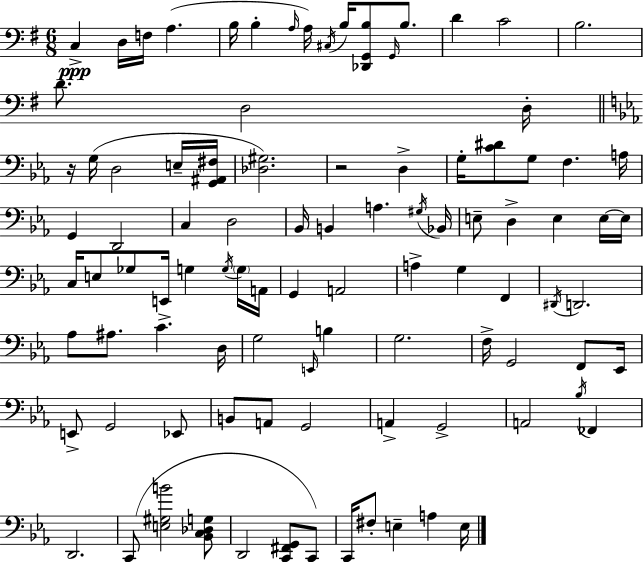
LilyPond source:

{
  \clef bass
  \numericTimeSignature
  \time 6/8
  \key e \minor
  c4->\ppp d16 f16 a4.( | b16 b4-. \grace { a16 }) a16 \acciaccatura { cis16 } b16 <des, g, b>8 \grace { g,16 } b8. | d'4 c'2 | b2. | \break d'8. d2 d16-. | \bar "||" \break \key ees \major r16 g16( d2 e16-- <g, ais, fis>16 | <des gis>2.) | r2 d4-> | g16-. <c' dis'>8 g8 f4. a16 | \break g,4 d,2 | c4 d2 | bes,16 b,4 a4. \acciaccatura { gis16 } bes,16 | e8-- d4-> e4 e16~ e16 | \break c16 e8 ges8 e,16-> g4 \acciaccatura { g16 } \parenthesize g16 a,16 | g,4 a,2 | a4-> g4 f,4 | \acciaccatura { dis,16 } d,2. | \break aes8 ais8. c'4. d16 | g2 \grace { e,16 } b4 | g2. | f16-> g,2 f,8 ees,16 | \break e,8-> g,2 ees,8 | b,8 a,8 g,2 | a,4-> g,2-> | a,2 \acciaccatura { bes16 } fes,4 | \break d,2. | c,8( <e gis b'>2 <bes, c des g>8 | d,2 <c, fis, g,>8 c,8) | c,16 fis8-. e4-- a4 e16 | \break \bar "|."
}